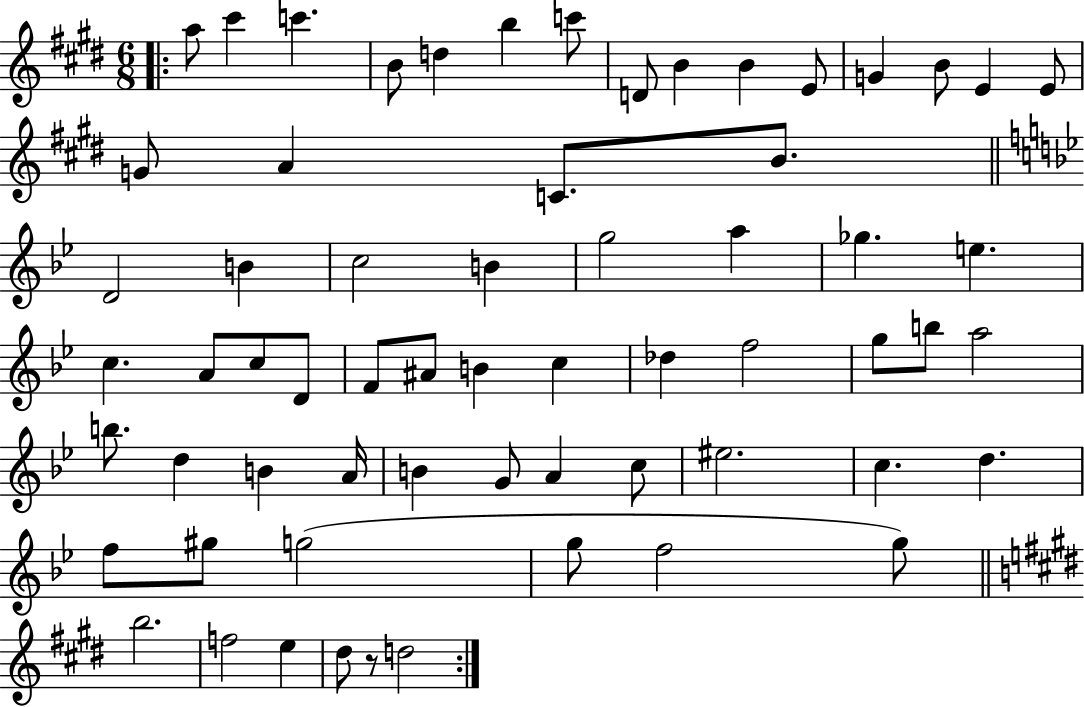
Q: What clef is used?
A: treble